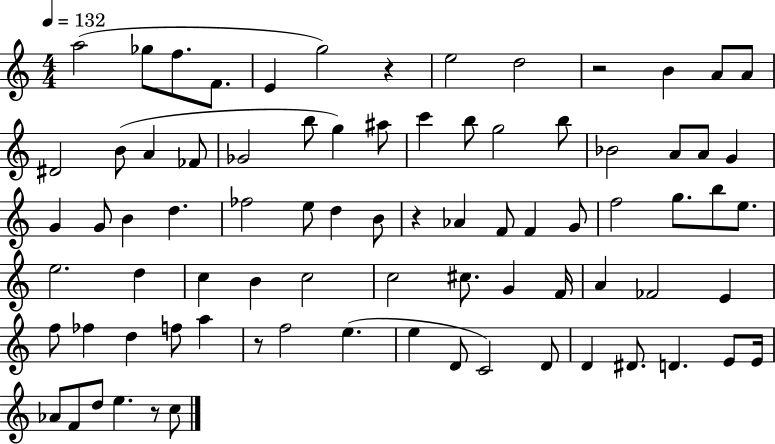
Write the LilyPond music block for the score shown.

{
  \clef treble
  \numericTimeSignature
  \time 4/4
  \key c \major
  \tempo 4 = 132
  a''2( ges''8 f''8. f'8. | e'4 g''2) r4 | e''2 d''2 | r2 b'4 a'8 a'8 | \break dis'2 b'8( a'4 fes'8 | ges'2 b''8 g''4) ais''8 | c'''4 b''8 g''2 b''8 | bes'2 a'8 a'8 g'4 | \break g'4 g'8 b'4 d''4. | fes''2 e''8 d''4 b'8 | r4 aes'4 f'8 f'4 g'8 | f''2 g''8. b''8 e''8. | \break e''2. d''4 | c''4 b'4 c''2 | c''2 cis''8. g'4 f'16 | a'4 fes'2 e'4 | \break f''8 fes''4 d''4 f''8 a''4 | r8 f''2 e''4.( | e''4 d'8 c'2) d'8 | d'4 dis'8. d'4. e'8 e'16 | \break aes'8 f'8 d''8 e''4. r8 c''8 | \bar "|."
}